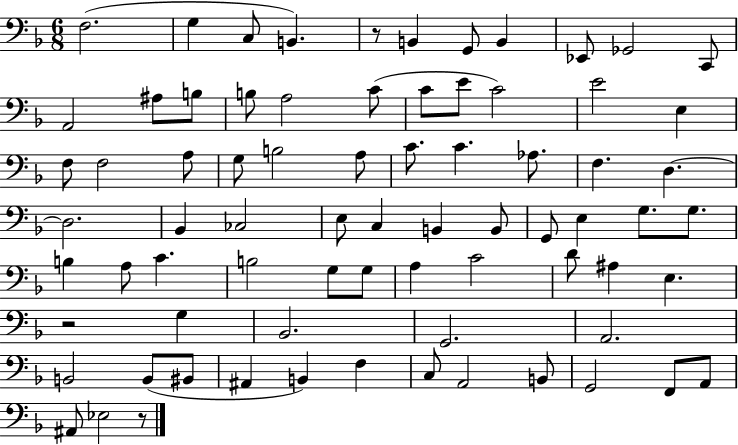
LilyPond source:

{
  \clef bass
  \numericTimeSignature
  \time 6/8
  \key f \major
  f2.( | g4 c8 b,4.) | r8 b,4 g,8 b,4 | ees,8 ges,2 c,8 | \break a,2 ais8 b8 | b8 a2 c'8( | c'8 e'8 c'2) | e'2 e4 | \break f8 f2 a8 | g8 b2 a8 | c'8. c'4. aes8. | f4. d4.~ | \break d2. | bes,4 ces2 | e8 c4 b,4 b,8 | g,8 e4 g8. g8. | \break b4 a8 c'4. | b2 g8 g8 | a4 c'2 | d'8 ais4 e4. | \break r2 g4 | bes,2. | g,2. | a,2. | \break b,2 b,8( bis,8 | ais,4 b,4) f4 | c8 a,2 b,8 | g,2 f,8 a,8 | \break ais,8 ees2 r8 | \bar "|."
}